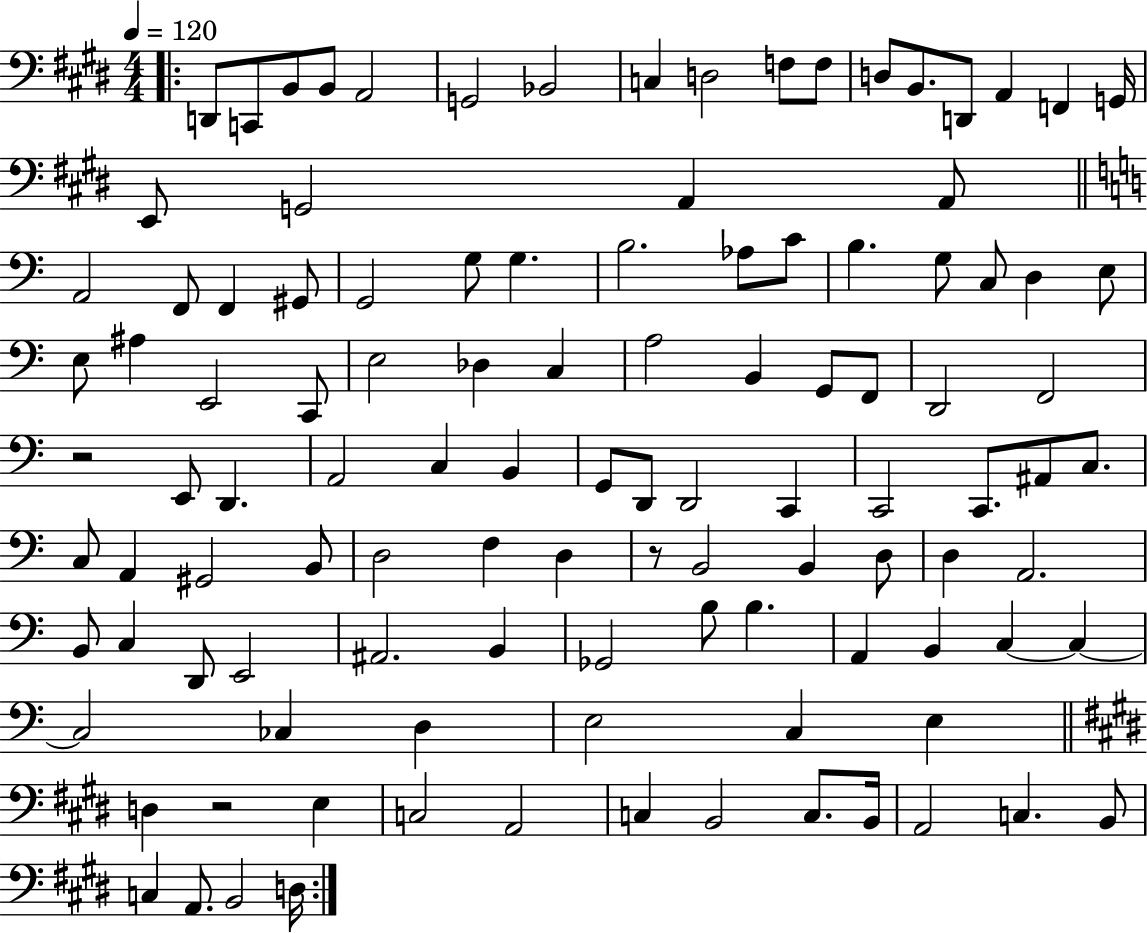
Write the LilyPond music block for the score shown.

{
  \clef bass
  \numericTimeSignature
  \time 4/4
  \key e \major
  \tempo 4 = 120
  \repeat volta 2 { \bar ".|:" d,8 c,8 b,8 b,8 a,2 | g,2 bes,2 | c4 d2 f8 f8 | d8 b,8. d,8 a,4 f,4 g,16 | \break e,8 g,2 a,4 a,8 | \bar "||" \break \key c \major a,2 f,8 f,4 gis,8 | g,2 g8 g4. | b2. aes8 c'8 | b4. g8 c8 d4 e8 | \break e8 ais4 e,2 c,8 | e2 des4 c4 | a2 b,4 g,8 f,8 | d,2 f,2 | \break r2 e,8 d,4. | a,2 c4 b,4 | g,8 d,8 d,2 c,4 | c,2 c,8. ais,8 c8. | \break c8 a,4 gis,2 b,8 | d2 f4 d4 | r8 b,2 b,4 d8 | d4 a,2. | \break b,8 c4 d,8 e,2 | ais,2. b,4 | ges,2 b8 b4. | a,4 b,4 c4~ c4~ | \break c2 ces4 d4 | e2 c4 e4 | \bar "||" \break \key e \major d4 r2 e4 | c2 a,2 | c4 b,2 c8. b,16 | a,2 c4. b,8 | \break c4 a,8. b,2 d16 | }
}